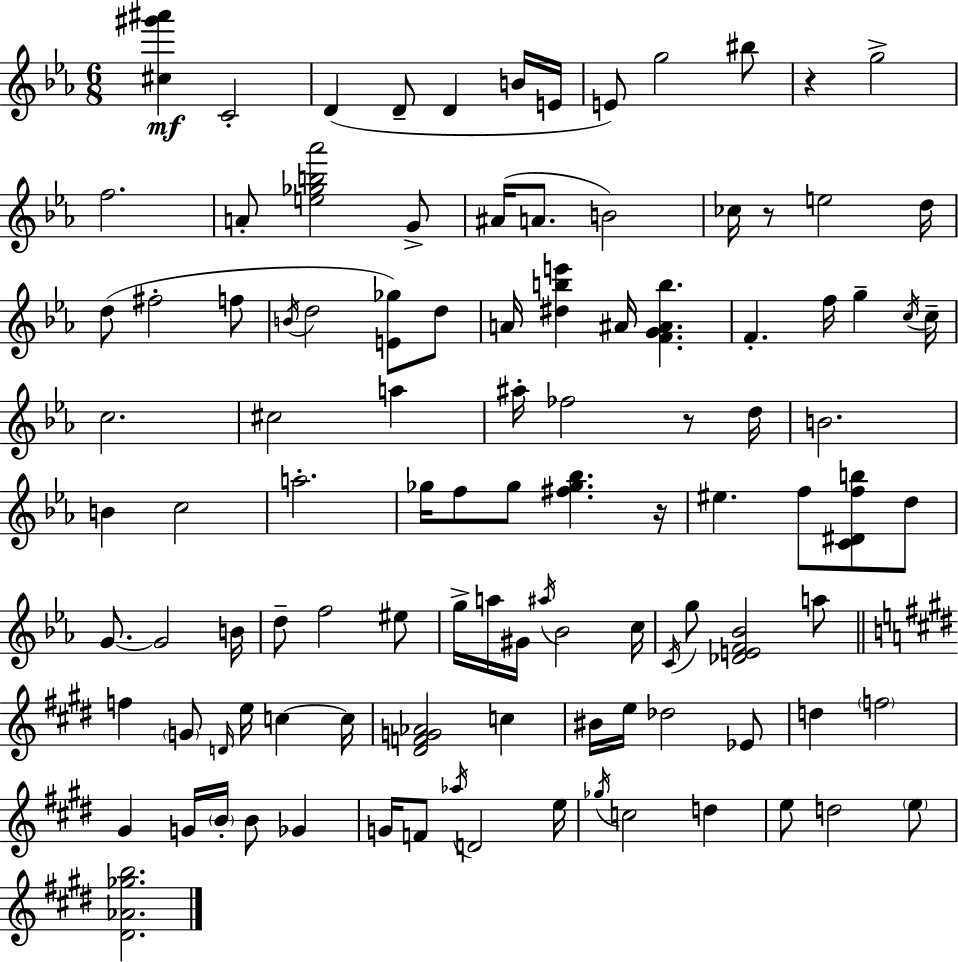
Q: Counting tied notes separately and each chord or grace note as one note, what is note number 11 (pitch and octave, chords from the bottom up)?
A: G5